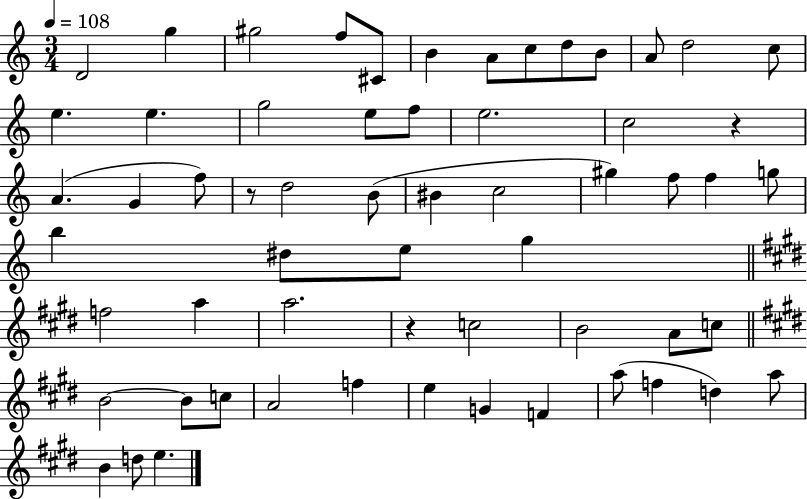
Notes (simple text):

D4/h G5/q G#5/h F5/e C#4/e B4/q A4/e C5/e D5/e B4/e A4/e D5/h C5/e E5/q. E5/q. G5/h E5/e F5/e E5/h. C5/h R/q A4/q. G4/q F5/e R/e D5/h B4/e B#4/q C5/h G#5/q F5/e F5/q G5/e B5/q D#5/e E5/e G5/q F5/h A5/q A5/h. R/q C5/h B4/h A4/e C5/e B4/h B4/e C5/e A4/h F5/q E5/q G4/q F4/q A5/e F5/q D5/q A5/e B4/q D5/e E5/q.